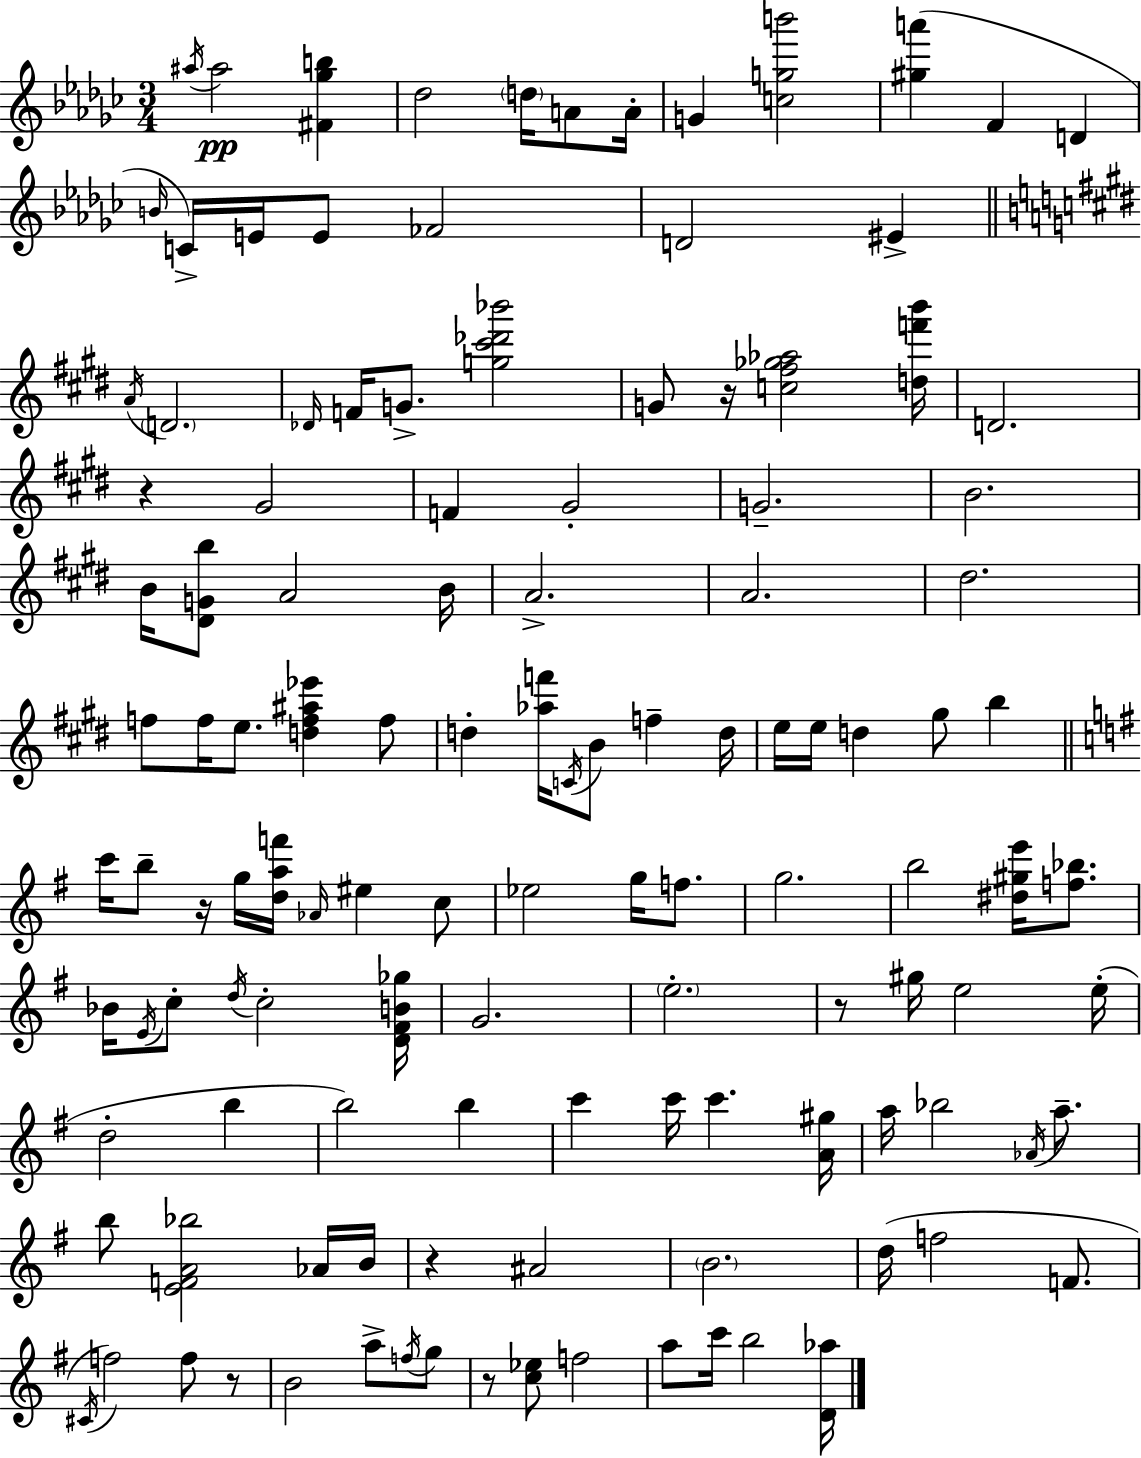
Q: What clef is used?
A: treble